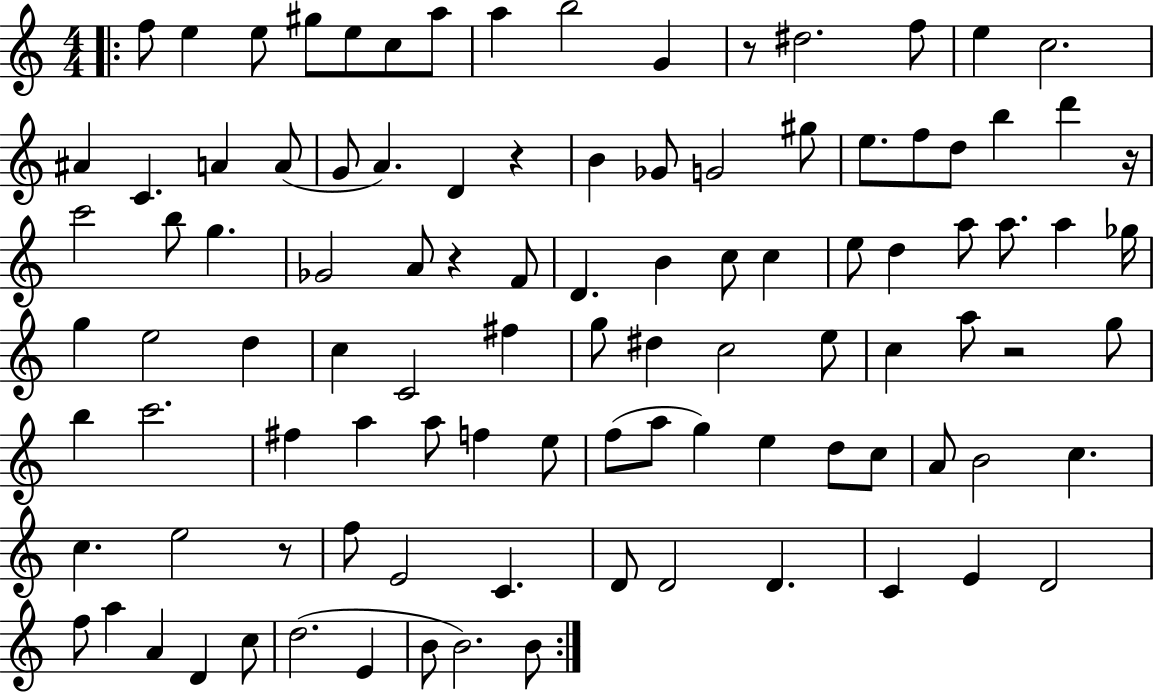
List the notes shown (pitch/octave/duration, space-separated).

F5/e E5/q E5/e G#5/e E5/e C5/e A5/e A5/q B5/h G4/q R/e D#5/h. F5/e E5/q C5/h. A#4/q C4/q. A4/q A4/e G4/e A4/q. D4/q R/q B4/q Gb4/e G4/h G#5/e E5/e. F5/e D5/e B5/q D6/q R/s C6/h B5/e G5/q. Gb4/h A4/e R/q F4/e D4/q. B4/q C5/e C5/q E5/e D5/q A5/e A5/e. A5/q Gb5/s G5/q E5/h D5/q C5/q C4/h F#5/q G5/e D#5/q C5/h E5/e C5/q A5/e R/h G5/e B5/q C6/h. F#5/q A5/q A5/e F5/q E5/e F5/e A5/e G5/q E5/q D5/e C5/e A4/e B4/h C5/q. C5/q. E5/h R/e F5/e E4/h C4/q. D4/e D4/h D4/q. C4/q E4/q D4/h F5/e A5/q A4/q D4/q C5/e D5/h. E4/q B4/e B4/h. B4/e